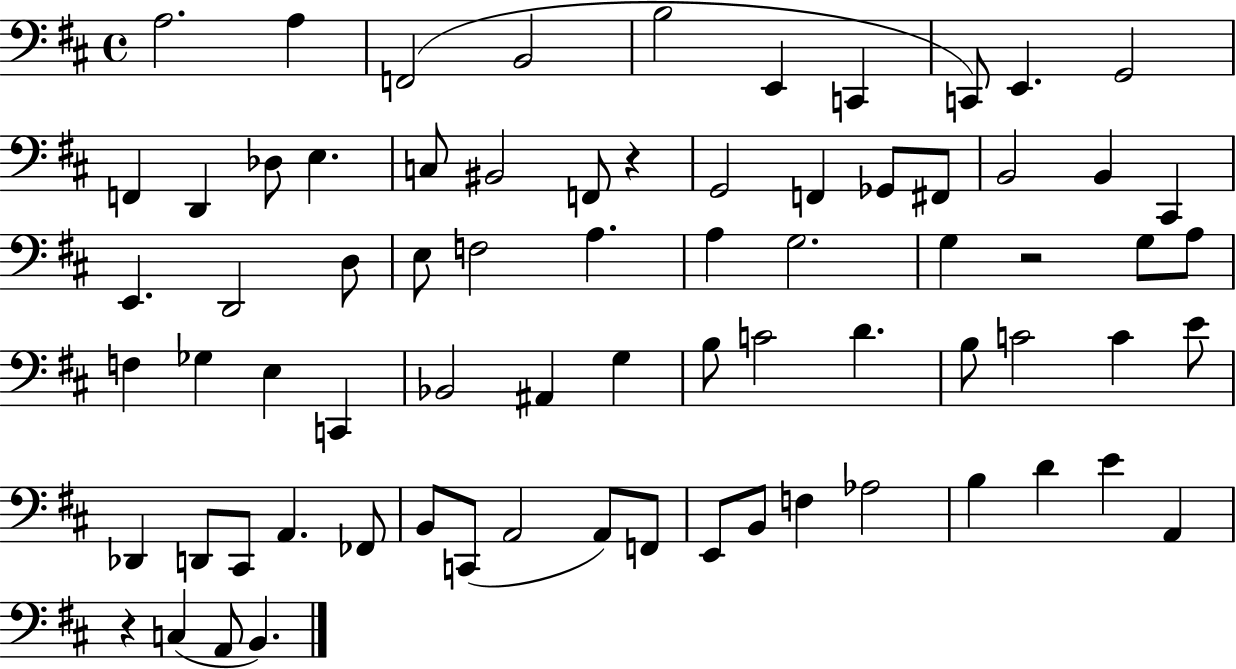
{
  \clef bass
  \time 4/4
  \defaultTimeSignature
  \key d \major
  a2. a4 | f,2( b,2 | b2 e,4 c,4 | c,8) e,4. g,2 | \break f,4 d,4 des8 e4. | c8 bis,2 f,8 r4 | g,2 f,4 ges,8 fis,8 | b,2 b,4 cis,4 | \break e,4. d,2 d8 | e8 f2 a4. | a4 g2. | g4 r2 g8 a8 | \break f4 ges4 e4 c,4 | bes,2 ais,4 g4 | b8 c'2 d'4. | b8 c'2 c'4 e'8 | \break des,4 d,8 cis,8 a,4. fes,8 | b,8 c,8( a,2 a,8) f,8 | e,8 b,8 f4 aes2 | b4 d'4 e'4 a,4 | \break r4 c4( a,8 b,4.) | \bar "|."
}